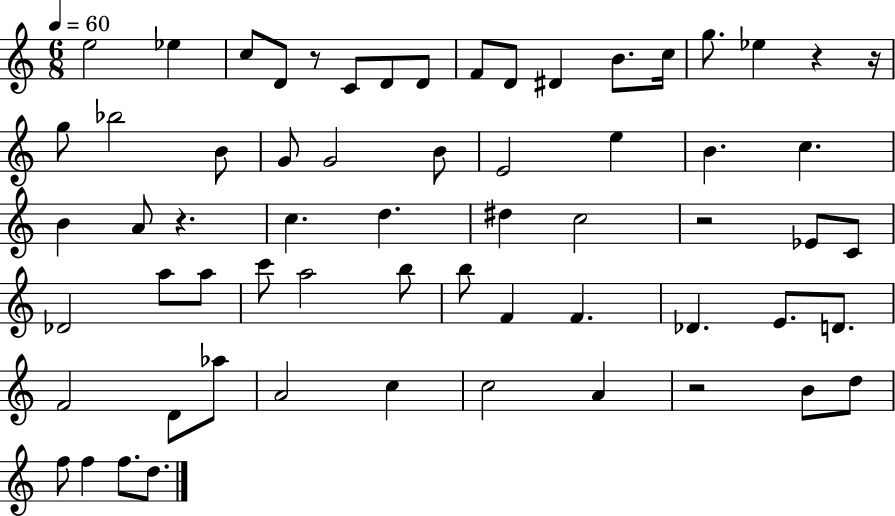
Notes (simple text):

E5/h Eb5/q C5/e D4/e R/e C4/e D4/e D4/e F4/e D4/e D#4/q B4/e. C5/s G5/e. Eb5/q R/q R/s G5/e Bb5/h B4/e G4/e G4/h B4/e E4/h E5/q B4/q. C5/q. B4/q A4/e R/q. C5/q. D5/q. D#5/q C5/h R/h Eb4/e C4/e Db4/h A5/e A5/e C6/e A5/h B5/e B5/e F4/q F4/q. Db4/q. E4/e. D4/e. F4/h D4/e Ab5/e A4/h C5/q C5/h A4/q R/h B4/e D5/e F5/e F5/q F5/e. D5/e.